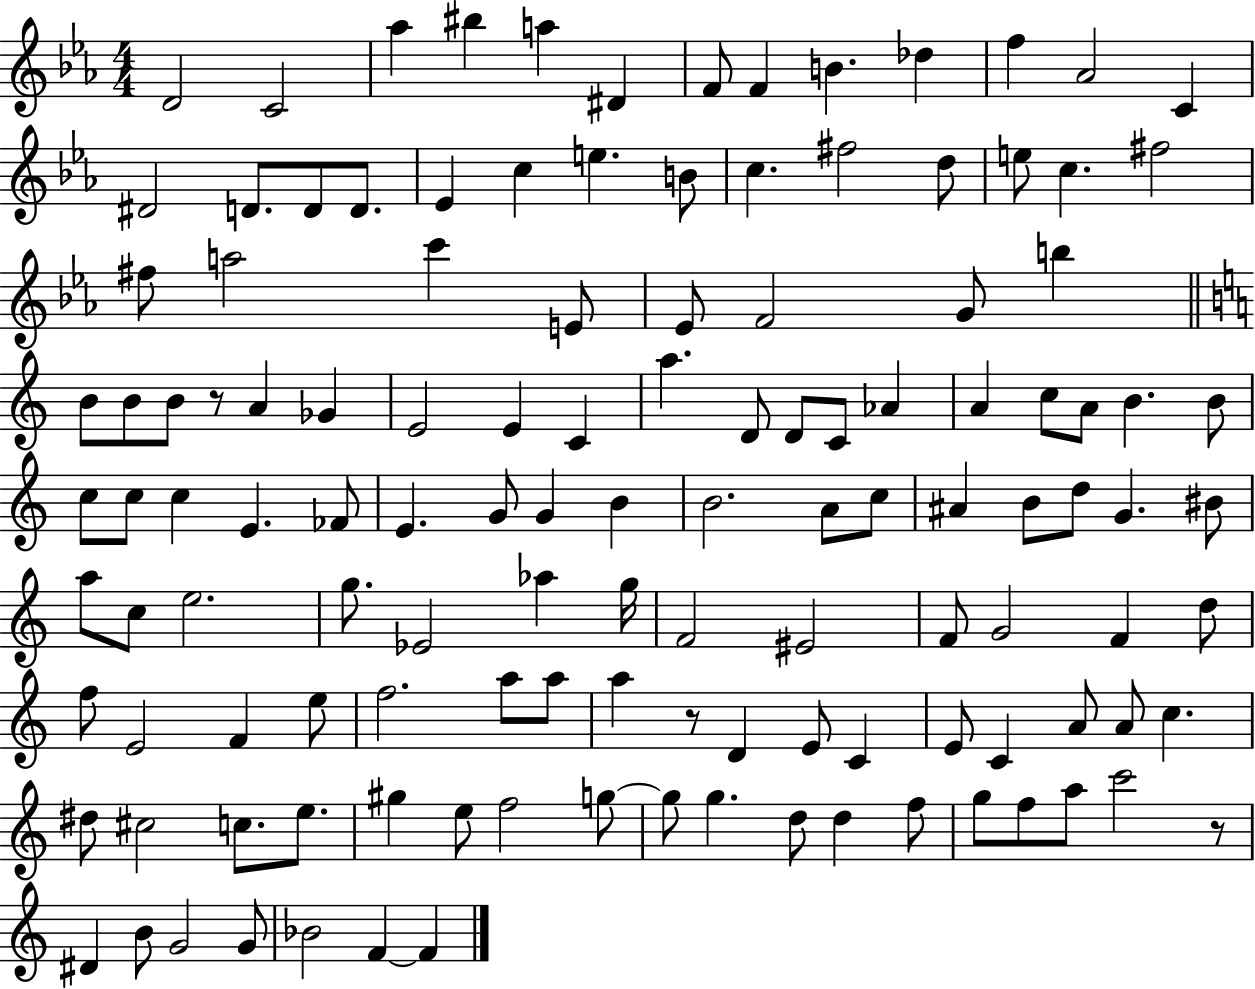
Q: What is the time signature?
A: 4/4